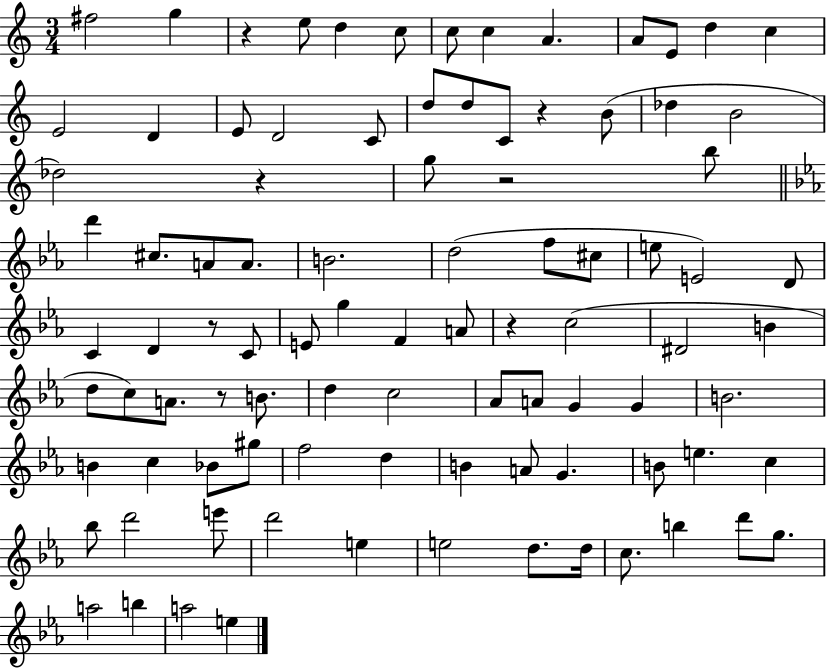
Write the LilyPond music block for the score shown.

{
  \clef treble
  \numericTimeSignature
  \time 3/4
  \key c \major
  fis''2 g''4 | r4 e''8 d''4 c''8 | c''8 c''4 a'4. | a'8 e'8 d''4 c''4 | \break e'2 d'4 | e'8 d'2 c'8 | d''8 d''8 c'8 r4 b'8( | des''4 b'2 | \break des''2) r4 | g''8 r2 b''8 | \bar "||" \break \key c \minor d'''4 cis''8. a'8 a'8. | b'2. | d''2( f''8 cis''8 | e''8 e'2) d'8 | \break c'4 d'4 r8 c'8 | e'8 g''4 f'4 a'8 | r4 c''2( | dis'2 b'4 | \break d''8 c''8) a'8. r8 b'8. | d''4 c''2 | aes'8 a'8 g'4 g'4 | b'2. | \break b'4 c''4 bes'8 gis''8 | f''2 d''4 | b'4 a'8 g'4. | b'8 e''4. c''4 | \break bes''8 d'''2 e'''8 | d'''2 e''4 | e''2 d''8. d''16 | c''8. b''4 d'''8 g''8. | \break a''2 b''4 | a''2 e''4 | \bar "|."
}